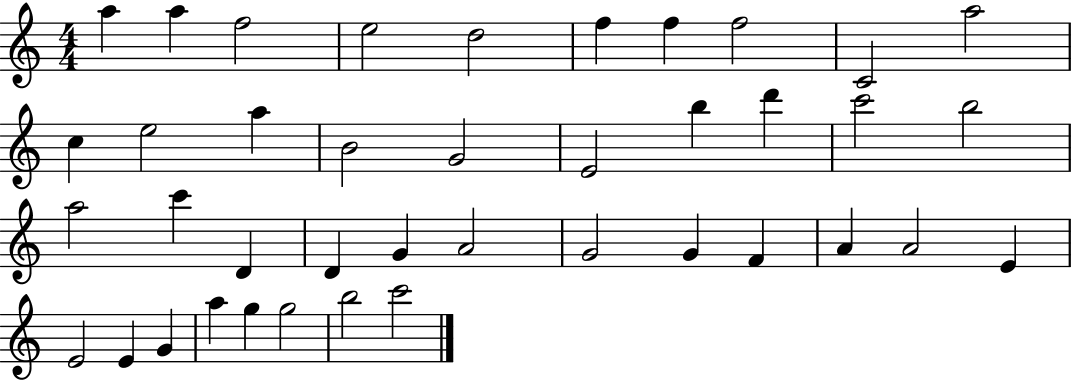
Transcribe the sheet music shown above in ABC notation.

X:1
T:
M:4/4
L:1/8
K:C
a2 a2 f4 | e4 d4 | f2 f2 f4 | C4 a4 |
c2 e4 a2 | B4 G4 | E4 b2 d'2 | c'4 b4 |
a4 c'2 D2 | D2 G2 A4 | G4 G2 F2 | A2 A4 E2 |
E4 E2 G2 | a2 g2 g4 | b4 c'4 |]